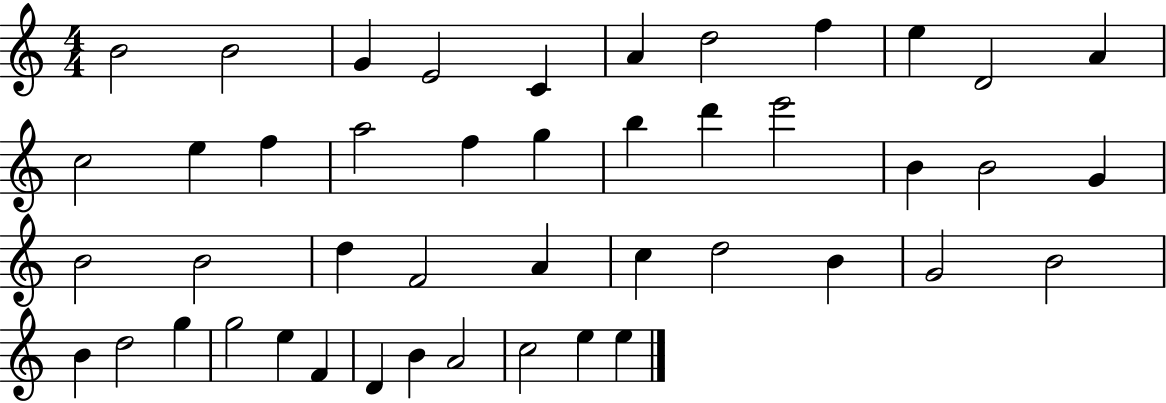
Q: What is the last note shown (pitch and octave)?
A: E5